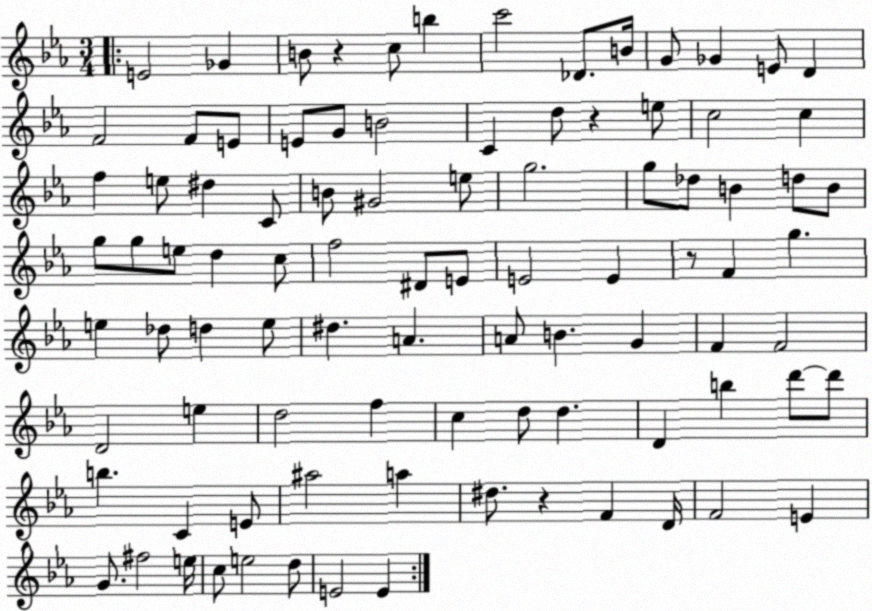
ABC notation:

X:1
T:
M:3/4
L:1/8
K:Eb
|: =E4 _G2 | =B z2 c =b2 | c'4 _D3/2 =B/2 | G _G2 =E D2 |
F4 F =E | =E G =B4 | C2 d z2 =e | c4 c2 |
f2 =e ^d2 C | =B ^G4 =e | g6 | g _d =B2 =d =B |
g g =e d2 c | f4 ^D =E | =E4 =E2 | z F2 g3 |
=e2 _d =d2 =e | ^d3 =A3 | =A =B3 G2 | F2 F4 |
D4 =e2 | d4 f2 | c2 d d3 | D2 =b2 d'- d' |
=b3 C2 =E | ^a4 =a2 | ^d3/2 z2 F2 =D/2 | F4 =E2 |
G3/2 ^f4 =e/2 | c =e4 d | =E4 =E2 :|